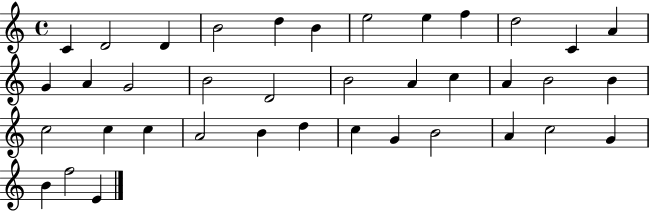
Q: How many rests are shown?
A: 0